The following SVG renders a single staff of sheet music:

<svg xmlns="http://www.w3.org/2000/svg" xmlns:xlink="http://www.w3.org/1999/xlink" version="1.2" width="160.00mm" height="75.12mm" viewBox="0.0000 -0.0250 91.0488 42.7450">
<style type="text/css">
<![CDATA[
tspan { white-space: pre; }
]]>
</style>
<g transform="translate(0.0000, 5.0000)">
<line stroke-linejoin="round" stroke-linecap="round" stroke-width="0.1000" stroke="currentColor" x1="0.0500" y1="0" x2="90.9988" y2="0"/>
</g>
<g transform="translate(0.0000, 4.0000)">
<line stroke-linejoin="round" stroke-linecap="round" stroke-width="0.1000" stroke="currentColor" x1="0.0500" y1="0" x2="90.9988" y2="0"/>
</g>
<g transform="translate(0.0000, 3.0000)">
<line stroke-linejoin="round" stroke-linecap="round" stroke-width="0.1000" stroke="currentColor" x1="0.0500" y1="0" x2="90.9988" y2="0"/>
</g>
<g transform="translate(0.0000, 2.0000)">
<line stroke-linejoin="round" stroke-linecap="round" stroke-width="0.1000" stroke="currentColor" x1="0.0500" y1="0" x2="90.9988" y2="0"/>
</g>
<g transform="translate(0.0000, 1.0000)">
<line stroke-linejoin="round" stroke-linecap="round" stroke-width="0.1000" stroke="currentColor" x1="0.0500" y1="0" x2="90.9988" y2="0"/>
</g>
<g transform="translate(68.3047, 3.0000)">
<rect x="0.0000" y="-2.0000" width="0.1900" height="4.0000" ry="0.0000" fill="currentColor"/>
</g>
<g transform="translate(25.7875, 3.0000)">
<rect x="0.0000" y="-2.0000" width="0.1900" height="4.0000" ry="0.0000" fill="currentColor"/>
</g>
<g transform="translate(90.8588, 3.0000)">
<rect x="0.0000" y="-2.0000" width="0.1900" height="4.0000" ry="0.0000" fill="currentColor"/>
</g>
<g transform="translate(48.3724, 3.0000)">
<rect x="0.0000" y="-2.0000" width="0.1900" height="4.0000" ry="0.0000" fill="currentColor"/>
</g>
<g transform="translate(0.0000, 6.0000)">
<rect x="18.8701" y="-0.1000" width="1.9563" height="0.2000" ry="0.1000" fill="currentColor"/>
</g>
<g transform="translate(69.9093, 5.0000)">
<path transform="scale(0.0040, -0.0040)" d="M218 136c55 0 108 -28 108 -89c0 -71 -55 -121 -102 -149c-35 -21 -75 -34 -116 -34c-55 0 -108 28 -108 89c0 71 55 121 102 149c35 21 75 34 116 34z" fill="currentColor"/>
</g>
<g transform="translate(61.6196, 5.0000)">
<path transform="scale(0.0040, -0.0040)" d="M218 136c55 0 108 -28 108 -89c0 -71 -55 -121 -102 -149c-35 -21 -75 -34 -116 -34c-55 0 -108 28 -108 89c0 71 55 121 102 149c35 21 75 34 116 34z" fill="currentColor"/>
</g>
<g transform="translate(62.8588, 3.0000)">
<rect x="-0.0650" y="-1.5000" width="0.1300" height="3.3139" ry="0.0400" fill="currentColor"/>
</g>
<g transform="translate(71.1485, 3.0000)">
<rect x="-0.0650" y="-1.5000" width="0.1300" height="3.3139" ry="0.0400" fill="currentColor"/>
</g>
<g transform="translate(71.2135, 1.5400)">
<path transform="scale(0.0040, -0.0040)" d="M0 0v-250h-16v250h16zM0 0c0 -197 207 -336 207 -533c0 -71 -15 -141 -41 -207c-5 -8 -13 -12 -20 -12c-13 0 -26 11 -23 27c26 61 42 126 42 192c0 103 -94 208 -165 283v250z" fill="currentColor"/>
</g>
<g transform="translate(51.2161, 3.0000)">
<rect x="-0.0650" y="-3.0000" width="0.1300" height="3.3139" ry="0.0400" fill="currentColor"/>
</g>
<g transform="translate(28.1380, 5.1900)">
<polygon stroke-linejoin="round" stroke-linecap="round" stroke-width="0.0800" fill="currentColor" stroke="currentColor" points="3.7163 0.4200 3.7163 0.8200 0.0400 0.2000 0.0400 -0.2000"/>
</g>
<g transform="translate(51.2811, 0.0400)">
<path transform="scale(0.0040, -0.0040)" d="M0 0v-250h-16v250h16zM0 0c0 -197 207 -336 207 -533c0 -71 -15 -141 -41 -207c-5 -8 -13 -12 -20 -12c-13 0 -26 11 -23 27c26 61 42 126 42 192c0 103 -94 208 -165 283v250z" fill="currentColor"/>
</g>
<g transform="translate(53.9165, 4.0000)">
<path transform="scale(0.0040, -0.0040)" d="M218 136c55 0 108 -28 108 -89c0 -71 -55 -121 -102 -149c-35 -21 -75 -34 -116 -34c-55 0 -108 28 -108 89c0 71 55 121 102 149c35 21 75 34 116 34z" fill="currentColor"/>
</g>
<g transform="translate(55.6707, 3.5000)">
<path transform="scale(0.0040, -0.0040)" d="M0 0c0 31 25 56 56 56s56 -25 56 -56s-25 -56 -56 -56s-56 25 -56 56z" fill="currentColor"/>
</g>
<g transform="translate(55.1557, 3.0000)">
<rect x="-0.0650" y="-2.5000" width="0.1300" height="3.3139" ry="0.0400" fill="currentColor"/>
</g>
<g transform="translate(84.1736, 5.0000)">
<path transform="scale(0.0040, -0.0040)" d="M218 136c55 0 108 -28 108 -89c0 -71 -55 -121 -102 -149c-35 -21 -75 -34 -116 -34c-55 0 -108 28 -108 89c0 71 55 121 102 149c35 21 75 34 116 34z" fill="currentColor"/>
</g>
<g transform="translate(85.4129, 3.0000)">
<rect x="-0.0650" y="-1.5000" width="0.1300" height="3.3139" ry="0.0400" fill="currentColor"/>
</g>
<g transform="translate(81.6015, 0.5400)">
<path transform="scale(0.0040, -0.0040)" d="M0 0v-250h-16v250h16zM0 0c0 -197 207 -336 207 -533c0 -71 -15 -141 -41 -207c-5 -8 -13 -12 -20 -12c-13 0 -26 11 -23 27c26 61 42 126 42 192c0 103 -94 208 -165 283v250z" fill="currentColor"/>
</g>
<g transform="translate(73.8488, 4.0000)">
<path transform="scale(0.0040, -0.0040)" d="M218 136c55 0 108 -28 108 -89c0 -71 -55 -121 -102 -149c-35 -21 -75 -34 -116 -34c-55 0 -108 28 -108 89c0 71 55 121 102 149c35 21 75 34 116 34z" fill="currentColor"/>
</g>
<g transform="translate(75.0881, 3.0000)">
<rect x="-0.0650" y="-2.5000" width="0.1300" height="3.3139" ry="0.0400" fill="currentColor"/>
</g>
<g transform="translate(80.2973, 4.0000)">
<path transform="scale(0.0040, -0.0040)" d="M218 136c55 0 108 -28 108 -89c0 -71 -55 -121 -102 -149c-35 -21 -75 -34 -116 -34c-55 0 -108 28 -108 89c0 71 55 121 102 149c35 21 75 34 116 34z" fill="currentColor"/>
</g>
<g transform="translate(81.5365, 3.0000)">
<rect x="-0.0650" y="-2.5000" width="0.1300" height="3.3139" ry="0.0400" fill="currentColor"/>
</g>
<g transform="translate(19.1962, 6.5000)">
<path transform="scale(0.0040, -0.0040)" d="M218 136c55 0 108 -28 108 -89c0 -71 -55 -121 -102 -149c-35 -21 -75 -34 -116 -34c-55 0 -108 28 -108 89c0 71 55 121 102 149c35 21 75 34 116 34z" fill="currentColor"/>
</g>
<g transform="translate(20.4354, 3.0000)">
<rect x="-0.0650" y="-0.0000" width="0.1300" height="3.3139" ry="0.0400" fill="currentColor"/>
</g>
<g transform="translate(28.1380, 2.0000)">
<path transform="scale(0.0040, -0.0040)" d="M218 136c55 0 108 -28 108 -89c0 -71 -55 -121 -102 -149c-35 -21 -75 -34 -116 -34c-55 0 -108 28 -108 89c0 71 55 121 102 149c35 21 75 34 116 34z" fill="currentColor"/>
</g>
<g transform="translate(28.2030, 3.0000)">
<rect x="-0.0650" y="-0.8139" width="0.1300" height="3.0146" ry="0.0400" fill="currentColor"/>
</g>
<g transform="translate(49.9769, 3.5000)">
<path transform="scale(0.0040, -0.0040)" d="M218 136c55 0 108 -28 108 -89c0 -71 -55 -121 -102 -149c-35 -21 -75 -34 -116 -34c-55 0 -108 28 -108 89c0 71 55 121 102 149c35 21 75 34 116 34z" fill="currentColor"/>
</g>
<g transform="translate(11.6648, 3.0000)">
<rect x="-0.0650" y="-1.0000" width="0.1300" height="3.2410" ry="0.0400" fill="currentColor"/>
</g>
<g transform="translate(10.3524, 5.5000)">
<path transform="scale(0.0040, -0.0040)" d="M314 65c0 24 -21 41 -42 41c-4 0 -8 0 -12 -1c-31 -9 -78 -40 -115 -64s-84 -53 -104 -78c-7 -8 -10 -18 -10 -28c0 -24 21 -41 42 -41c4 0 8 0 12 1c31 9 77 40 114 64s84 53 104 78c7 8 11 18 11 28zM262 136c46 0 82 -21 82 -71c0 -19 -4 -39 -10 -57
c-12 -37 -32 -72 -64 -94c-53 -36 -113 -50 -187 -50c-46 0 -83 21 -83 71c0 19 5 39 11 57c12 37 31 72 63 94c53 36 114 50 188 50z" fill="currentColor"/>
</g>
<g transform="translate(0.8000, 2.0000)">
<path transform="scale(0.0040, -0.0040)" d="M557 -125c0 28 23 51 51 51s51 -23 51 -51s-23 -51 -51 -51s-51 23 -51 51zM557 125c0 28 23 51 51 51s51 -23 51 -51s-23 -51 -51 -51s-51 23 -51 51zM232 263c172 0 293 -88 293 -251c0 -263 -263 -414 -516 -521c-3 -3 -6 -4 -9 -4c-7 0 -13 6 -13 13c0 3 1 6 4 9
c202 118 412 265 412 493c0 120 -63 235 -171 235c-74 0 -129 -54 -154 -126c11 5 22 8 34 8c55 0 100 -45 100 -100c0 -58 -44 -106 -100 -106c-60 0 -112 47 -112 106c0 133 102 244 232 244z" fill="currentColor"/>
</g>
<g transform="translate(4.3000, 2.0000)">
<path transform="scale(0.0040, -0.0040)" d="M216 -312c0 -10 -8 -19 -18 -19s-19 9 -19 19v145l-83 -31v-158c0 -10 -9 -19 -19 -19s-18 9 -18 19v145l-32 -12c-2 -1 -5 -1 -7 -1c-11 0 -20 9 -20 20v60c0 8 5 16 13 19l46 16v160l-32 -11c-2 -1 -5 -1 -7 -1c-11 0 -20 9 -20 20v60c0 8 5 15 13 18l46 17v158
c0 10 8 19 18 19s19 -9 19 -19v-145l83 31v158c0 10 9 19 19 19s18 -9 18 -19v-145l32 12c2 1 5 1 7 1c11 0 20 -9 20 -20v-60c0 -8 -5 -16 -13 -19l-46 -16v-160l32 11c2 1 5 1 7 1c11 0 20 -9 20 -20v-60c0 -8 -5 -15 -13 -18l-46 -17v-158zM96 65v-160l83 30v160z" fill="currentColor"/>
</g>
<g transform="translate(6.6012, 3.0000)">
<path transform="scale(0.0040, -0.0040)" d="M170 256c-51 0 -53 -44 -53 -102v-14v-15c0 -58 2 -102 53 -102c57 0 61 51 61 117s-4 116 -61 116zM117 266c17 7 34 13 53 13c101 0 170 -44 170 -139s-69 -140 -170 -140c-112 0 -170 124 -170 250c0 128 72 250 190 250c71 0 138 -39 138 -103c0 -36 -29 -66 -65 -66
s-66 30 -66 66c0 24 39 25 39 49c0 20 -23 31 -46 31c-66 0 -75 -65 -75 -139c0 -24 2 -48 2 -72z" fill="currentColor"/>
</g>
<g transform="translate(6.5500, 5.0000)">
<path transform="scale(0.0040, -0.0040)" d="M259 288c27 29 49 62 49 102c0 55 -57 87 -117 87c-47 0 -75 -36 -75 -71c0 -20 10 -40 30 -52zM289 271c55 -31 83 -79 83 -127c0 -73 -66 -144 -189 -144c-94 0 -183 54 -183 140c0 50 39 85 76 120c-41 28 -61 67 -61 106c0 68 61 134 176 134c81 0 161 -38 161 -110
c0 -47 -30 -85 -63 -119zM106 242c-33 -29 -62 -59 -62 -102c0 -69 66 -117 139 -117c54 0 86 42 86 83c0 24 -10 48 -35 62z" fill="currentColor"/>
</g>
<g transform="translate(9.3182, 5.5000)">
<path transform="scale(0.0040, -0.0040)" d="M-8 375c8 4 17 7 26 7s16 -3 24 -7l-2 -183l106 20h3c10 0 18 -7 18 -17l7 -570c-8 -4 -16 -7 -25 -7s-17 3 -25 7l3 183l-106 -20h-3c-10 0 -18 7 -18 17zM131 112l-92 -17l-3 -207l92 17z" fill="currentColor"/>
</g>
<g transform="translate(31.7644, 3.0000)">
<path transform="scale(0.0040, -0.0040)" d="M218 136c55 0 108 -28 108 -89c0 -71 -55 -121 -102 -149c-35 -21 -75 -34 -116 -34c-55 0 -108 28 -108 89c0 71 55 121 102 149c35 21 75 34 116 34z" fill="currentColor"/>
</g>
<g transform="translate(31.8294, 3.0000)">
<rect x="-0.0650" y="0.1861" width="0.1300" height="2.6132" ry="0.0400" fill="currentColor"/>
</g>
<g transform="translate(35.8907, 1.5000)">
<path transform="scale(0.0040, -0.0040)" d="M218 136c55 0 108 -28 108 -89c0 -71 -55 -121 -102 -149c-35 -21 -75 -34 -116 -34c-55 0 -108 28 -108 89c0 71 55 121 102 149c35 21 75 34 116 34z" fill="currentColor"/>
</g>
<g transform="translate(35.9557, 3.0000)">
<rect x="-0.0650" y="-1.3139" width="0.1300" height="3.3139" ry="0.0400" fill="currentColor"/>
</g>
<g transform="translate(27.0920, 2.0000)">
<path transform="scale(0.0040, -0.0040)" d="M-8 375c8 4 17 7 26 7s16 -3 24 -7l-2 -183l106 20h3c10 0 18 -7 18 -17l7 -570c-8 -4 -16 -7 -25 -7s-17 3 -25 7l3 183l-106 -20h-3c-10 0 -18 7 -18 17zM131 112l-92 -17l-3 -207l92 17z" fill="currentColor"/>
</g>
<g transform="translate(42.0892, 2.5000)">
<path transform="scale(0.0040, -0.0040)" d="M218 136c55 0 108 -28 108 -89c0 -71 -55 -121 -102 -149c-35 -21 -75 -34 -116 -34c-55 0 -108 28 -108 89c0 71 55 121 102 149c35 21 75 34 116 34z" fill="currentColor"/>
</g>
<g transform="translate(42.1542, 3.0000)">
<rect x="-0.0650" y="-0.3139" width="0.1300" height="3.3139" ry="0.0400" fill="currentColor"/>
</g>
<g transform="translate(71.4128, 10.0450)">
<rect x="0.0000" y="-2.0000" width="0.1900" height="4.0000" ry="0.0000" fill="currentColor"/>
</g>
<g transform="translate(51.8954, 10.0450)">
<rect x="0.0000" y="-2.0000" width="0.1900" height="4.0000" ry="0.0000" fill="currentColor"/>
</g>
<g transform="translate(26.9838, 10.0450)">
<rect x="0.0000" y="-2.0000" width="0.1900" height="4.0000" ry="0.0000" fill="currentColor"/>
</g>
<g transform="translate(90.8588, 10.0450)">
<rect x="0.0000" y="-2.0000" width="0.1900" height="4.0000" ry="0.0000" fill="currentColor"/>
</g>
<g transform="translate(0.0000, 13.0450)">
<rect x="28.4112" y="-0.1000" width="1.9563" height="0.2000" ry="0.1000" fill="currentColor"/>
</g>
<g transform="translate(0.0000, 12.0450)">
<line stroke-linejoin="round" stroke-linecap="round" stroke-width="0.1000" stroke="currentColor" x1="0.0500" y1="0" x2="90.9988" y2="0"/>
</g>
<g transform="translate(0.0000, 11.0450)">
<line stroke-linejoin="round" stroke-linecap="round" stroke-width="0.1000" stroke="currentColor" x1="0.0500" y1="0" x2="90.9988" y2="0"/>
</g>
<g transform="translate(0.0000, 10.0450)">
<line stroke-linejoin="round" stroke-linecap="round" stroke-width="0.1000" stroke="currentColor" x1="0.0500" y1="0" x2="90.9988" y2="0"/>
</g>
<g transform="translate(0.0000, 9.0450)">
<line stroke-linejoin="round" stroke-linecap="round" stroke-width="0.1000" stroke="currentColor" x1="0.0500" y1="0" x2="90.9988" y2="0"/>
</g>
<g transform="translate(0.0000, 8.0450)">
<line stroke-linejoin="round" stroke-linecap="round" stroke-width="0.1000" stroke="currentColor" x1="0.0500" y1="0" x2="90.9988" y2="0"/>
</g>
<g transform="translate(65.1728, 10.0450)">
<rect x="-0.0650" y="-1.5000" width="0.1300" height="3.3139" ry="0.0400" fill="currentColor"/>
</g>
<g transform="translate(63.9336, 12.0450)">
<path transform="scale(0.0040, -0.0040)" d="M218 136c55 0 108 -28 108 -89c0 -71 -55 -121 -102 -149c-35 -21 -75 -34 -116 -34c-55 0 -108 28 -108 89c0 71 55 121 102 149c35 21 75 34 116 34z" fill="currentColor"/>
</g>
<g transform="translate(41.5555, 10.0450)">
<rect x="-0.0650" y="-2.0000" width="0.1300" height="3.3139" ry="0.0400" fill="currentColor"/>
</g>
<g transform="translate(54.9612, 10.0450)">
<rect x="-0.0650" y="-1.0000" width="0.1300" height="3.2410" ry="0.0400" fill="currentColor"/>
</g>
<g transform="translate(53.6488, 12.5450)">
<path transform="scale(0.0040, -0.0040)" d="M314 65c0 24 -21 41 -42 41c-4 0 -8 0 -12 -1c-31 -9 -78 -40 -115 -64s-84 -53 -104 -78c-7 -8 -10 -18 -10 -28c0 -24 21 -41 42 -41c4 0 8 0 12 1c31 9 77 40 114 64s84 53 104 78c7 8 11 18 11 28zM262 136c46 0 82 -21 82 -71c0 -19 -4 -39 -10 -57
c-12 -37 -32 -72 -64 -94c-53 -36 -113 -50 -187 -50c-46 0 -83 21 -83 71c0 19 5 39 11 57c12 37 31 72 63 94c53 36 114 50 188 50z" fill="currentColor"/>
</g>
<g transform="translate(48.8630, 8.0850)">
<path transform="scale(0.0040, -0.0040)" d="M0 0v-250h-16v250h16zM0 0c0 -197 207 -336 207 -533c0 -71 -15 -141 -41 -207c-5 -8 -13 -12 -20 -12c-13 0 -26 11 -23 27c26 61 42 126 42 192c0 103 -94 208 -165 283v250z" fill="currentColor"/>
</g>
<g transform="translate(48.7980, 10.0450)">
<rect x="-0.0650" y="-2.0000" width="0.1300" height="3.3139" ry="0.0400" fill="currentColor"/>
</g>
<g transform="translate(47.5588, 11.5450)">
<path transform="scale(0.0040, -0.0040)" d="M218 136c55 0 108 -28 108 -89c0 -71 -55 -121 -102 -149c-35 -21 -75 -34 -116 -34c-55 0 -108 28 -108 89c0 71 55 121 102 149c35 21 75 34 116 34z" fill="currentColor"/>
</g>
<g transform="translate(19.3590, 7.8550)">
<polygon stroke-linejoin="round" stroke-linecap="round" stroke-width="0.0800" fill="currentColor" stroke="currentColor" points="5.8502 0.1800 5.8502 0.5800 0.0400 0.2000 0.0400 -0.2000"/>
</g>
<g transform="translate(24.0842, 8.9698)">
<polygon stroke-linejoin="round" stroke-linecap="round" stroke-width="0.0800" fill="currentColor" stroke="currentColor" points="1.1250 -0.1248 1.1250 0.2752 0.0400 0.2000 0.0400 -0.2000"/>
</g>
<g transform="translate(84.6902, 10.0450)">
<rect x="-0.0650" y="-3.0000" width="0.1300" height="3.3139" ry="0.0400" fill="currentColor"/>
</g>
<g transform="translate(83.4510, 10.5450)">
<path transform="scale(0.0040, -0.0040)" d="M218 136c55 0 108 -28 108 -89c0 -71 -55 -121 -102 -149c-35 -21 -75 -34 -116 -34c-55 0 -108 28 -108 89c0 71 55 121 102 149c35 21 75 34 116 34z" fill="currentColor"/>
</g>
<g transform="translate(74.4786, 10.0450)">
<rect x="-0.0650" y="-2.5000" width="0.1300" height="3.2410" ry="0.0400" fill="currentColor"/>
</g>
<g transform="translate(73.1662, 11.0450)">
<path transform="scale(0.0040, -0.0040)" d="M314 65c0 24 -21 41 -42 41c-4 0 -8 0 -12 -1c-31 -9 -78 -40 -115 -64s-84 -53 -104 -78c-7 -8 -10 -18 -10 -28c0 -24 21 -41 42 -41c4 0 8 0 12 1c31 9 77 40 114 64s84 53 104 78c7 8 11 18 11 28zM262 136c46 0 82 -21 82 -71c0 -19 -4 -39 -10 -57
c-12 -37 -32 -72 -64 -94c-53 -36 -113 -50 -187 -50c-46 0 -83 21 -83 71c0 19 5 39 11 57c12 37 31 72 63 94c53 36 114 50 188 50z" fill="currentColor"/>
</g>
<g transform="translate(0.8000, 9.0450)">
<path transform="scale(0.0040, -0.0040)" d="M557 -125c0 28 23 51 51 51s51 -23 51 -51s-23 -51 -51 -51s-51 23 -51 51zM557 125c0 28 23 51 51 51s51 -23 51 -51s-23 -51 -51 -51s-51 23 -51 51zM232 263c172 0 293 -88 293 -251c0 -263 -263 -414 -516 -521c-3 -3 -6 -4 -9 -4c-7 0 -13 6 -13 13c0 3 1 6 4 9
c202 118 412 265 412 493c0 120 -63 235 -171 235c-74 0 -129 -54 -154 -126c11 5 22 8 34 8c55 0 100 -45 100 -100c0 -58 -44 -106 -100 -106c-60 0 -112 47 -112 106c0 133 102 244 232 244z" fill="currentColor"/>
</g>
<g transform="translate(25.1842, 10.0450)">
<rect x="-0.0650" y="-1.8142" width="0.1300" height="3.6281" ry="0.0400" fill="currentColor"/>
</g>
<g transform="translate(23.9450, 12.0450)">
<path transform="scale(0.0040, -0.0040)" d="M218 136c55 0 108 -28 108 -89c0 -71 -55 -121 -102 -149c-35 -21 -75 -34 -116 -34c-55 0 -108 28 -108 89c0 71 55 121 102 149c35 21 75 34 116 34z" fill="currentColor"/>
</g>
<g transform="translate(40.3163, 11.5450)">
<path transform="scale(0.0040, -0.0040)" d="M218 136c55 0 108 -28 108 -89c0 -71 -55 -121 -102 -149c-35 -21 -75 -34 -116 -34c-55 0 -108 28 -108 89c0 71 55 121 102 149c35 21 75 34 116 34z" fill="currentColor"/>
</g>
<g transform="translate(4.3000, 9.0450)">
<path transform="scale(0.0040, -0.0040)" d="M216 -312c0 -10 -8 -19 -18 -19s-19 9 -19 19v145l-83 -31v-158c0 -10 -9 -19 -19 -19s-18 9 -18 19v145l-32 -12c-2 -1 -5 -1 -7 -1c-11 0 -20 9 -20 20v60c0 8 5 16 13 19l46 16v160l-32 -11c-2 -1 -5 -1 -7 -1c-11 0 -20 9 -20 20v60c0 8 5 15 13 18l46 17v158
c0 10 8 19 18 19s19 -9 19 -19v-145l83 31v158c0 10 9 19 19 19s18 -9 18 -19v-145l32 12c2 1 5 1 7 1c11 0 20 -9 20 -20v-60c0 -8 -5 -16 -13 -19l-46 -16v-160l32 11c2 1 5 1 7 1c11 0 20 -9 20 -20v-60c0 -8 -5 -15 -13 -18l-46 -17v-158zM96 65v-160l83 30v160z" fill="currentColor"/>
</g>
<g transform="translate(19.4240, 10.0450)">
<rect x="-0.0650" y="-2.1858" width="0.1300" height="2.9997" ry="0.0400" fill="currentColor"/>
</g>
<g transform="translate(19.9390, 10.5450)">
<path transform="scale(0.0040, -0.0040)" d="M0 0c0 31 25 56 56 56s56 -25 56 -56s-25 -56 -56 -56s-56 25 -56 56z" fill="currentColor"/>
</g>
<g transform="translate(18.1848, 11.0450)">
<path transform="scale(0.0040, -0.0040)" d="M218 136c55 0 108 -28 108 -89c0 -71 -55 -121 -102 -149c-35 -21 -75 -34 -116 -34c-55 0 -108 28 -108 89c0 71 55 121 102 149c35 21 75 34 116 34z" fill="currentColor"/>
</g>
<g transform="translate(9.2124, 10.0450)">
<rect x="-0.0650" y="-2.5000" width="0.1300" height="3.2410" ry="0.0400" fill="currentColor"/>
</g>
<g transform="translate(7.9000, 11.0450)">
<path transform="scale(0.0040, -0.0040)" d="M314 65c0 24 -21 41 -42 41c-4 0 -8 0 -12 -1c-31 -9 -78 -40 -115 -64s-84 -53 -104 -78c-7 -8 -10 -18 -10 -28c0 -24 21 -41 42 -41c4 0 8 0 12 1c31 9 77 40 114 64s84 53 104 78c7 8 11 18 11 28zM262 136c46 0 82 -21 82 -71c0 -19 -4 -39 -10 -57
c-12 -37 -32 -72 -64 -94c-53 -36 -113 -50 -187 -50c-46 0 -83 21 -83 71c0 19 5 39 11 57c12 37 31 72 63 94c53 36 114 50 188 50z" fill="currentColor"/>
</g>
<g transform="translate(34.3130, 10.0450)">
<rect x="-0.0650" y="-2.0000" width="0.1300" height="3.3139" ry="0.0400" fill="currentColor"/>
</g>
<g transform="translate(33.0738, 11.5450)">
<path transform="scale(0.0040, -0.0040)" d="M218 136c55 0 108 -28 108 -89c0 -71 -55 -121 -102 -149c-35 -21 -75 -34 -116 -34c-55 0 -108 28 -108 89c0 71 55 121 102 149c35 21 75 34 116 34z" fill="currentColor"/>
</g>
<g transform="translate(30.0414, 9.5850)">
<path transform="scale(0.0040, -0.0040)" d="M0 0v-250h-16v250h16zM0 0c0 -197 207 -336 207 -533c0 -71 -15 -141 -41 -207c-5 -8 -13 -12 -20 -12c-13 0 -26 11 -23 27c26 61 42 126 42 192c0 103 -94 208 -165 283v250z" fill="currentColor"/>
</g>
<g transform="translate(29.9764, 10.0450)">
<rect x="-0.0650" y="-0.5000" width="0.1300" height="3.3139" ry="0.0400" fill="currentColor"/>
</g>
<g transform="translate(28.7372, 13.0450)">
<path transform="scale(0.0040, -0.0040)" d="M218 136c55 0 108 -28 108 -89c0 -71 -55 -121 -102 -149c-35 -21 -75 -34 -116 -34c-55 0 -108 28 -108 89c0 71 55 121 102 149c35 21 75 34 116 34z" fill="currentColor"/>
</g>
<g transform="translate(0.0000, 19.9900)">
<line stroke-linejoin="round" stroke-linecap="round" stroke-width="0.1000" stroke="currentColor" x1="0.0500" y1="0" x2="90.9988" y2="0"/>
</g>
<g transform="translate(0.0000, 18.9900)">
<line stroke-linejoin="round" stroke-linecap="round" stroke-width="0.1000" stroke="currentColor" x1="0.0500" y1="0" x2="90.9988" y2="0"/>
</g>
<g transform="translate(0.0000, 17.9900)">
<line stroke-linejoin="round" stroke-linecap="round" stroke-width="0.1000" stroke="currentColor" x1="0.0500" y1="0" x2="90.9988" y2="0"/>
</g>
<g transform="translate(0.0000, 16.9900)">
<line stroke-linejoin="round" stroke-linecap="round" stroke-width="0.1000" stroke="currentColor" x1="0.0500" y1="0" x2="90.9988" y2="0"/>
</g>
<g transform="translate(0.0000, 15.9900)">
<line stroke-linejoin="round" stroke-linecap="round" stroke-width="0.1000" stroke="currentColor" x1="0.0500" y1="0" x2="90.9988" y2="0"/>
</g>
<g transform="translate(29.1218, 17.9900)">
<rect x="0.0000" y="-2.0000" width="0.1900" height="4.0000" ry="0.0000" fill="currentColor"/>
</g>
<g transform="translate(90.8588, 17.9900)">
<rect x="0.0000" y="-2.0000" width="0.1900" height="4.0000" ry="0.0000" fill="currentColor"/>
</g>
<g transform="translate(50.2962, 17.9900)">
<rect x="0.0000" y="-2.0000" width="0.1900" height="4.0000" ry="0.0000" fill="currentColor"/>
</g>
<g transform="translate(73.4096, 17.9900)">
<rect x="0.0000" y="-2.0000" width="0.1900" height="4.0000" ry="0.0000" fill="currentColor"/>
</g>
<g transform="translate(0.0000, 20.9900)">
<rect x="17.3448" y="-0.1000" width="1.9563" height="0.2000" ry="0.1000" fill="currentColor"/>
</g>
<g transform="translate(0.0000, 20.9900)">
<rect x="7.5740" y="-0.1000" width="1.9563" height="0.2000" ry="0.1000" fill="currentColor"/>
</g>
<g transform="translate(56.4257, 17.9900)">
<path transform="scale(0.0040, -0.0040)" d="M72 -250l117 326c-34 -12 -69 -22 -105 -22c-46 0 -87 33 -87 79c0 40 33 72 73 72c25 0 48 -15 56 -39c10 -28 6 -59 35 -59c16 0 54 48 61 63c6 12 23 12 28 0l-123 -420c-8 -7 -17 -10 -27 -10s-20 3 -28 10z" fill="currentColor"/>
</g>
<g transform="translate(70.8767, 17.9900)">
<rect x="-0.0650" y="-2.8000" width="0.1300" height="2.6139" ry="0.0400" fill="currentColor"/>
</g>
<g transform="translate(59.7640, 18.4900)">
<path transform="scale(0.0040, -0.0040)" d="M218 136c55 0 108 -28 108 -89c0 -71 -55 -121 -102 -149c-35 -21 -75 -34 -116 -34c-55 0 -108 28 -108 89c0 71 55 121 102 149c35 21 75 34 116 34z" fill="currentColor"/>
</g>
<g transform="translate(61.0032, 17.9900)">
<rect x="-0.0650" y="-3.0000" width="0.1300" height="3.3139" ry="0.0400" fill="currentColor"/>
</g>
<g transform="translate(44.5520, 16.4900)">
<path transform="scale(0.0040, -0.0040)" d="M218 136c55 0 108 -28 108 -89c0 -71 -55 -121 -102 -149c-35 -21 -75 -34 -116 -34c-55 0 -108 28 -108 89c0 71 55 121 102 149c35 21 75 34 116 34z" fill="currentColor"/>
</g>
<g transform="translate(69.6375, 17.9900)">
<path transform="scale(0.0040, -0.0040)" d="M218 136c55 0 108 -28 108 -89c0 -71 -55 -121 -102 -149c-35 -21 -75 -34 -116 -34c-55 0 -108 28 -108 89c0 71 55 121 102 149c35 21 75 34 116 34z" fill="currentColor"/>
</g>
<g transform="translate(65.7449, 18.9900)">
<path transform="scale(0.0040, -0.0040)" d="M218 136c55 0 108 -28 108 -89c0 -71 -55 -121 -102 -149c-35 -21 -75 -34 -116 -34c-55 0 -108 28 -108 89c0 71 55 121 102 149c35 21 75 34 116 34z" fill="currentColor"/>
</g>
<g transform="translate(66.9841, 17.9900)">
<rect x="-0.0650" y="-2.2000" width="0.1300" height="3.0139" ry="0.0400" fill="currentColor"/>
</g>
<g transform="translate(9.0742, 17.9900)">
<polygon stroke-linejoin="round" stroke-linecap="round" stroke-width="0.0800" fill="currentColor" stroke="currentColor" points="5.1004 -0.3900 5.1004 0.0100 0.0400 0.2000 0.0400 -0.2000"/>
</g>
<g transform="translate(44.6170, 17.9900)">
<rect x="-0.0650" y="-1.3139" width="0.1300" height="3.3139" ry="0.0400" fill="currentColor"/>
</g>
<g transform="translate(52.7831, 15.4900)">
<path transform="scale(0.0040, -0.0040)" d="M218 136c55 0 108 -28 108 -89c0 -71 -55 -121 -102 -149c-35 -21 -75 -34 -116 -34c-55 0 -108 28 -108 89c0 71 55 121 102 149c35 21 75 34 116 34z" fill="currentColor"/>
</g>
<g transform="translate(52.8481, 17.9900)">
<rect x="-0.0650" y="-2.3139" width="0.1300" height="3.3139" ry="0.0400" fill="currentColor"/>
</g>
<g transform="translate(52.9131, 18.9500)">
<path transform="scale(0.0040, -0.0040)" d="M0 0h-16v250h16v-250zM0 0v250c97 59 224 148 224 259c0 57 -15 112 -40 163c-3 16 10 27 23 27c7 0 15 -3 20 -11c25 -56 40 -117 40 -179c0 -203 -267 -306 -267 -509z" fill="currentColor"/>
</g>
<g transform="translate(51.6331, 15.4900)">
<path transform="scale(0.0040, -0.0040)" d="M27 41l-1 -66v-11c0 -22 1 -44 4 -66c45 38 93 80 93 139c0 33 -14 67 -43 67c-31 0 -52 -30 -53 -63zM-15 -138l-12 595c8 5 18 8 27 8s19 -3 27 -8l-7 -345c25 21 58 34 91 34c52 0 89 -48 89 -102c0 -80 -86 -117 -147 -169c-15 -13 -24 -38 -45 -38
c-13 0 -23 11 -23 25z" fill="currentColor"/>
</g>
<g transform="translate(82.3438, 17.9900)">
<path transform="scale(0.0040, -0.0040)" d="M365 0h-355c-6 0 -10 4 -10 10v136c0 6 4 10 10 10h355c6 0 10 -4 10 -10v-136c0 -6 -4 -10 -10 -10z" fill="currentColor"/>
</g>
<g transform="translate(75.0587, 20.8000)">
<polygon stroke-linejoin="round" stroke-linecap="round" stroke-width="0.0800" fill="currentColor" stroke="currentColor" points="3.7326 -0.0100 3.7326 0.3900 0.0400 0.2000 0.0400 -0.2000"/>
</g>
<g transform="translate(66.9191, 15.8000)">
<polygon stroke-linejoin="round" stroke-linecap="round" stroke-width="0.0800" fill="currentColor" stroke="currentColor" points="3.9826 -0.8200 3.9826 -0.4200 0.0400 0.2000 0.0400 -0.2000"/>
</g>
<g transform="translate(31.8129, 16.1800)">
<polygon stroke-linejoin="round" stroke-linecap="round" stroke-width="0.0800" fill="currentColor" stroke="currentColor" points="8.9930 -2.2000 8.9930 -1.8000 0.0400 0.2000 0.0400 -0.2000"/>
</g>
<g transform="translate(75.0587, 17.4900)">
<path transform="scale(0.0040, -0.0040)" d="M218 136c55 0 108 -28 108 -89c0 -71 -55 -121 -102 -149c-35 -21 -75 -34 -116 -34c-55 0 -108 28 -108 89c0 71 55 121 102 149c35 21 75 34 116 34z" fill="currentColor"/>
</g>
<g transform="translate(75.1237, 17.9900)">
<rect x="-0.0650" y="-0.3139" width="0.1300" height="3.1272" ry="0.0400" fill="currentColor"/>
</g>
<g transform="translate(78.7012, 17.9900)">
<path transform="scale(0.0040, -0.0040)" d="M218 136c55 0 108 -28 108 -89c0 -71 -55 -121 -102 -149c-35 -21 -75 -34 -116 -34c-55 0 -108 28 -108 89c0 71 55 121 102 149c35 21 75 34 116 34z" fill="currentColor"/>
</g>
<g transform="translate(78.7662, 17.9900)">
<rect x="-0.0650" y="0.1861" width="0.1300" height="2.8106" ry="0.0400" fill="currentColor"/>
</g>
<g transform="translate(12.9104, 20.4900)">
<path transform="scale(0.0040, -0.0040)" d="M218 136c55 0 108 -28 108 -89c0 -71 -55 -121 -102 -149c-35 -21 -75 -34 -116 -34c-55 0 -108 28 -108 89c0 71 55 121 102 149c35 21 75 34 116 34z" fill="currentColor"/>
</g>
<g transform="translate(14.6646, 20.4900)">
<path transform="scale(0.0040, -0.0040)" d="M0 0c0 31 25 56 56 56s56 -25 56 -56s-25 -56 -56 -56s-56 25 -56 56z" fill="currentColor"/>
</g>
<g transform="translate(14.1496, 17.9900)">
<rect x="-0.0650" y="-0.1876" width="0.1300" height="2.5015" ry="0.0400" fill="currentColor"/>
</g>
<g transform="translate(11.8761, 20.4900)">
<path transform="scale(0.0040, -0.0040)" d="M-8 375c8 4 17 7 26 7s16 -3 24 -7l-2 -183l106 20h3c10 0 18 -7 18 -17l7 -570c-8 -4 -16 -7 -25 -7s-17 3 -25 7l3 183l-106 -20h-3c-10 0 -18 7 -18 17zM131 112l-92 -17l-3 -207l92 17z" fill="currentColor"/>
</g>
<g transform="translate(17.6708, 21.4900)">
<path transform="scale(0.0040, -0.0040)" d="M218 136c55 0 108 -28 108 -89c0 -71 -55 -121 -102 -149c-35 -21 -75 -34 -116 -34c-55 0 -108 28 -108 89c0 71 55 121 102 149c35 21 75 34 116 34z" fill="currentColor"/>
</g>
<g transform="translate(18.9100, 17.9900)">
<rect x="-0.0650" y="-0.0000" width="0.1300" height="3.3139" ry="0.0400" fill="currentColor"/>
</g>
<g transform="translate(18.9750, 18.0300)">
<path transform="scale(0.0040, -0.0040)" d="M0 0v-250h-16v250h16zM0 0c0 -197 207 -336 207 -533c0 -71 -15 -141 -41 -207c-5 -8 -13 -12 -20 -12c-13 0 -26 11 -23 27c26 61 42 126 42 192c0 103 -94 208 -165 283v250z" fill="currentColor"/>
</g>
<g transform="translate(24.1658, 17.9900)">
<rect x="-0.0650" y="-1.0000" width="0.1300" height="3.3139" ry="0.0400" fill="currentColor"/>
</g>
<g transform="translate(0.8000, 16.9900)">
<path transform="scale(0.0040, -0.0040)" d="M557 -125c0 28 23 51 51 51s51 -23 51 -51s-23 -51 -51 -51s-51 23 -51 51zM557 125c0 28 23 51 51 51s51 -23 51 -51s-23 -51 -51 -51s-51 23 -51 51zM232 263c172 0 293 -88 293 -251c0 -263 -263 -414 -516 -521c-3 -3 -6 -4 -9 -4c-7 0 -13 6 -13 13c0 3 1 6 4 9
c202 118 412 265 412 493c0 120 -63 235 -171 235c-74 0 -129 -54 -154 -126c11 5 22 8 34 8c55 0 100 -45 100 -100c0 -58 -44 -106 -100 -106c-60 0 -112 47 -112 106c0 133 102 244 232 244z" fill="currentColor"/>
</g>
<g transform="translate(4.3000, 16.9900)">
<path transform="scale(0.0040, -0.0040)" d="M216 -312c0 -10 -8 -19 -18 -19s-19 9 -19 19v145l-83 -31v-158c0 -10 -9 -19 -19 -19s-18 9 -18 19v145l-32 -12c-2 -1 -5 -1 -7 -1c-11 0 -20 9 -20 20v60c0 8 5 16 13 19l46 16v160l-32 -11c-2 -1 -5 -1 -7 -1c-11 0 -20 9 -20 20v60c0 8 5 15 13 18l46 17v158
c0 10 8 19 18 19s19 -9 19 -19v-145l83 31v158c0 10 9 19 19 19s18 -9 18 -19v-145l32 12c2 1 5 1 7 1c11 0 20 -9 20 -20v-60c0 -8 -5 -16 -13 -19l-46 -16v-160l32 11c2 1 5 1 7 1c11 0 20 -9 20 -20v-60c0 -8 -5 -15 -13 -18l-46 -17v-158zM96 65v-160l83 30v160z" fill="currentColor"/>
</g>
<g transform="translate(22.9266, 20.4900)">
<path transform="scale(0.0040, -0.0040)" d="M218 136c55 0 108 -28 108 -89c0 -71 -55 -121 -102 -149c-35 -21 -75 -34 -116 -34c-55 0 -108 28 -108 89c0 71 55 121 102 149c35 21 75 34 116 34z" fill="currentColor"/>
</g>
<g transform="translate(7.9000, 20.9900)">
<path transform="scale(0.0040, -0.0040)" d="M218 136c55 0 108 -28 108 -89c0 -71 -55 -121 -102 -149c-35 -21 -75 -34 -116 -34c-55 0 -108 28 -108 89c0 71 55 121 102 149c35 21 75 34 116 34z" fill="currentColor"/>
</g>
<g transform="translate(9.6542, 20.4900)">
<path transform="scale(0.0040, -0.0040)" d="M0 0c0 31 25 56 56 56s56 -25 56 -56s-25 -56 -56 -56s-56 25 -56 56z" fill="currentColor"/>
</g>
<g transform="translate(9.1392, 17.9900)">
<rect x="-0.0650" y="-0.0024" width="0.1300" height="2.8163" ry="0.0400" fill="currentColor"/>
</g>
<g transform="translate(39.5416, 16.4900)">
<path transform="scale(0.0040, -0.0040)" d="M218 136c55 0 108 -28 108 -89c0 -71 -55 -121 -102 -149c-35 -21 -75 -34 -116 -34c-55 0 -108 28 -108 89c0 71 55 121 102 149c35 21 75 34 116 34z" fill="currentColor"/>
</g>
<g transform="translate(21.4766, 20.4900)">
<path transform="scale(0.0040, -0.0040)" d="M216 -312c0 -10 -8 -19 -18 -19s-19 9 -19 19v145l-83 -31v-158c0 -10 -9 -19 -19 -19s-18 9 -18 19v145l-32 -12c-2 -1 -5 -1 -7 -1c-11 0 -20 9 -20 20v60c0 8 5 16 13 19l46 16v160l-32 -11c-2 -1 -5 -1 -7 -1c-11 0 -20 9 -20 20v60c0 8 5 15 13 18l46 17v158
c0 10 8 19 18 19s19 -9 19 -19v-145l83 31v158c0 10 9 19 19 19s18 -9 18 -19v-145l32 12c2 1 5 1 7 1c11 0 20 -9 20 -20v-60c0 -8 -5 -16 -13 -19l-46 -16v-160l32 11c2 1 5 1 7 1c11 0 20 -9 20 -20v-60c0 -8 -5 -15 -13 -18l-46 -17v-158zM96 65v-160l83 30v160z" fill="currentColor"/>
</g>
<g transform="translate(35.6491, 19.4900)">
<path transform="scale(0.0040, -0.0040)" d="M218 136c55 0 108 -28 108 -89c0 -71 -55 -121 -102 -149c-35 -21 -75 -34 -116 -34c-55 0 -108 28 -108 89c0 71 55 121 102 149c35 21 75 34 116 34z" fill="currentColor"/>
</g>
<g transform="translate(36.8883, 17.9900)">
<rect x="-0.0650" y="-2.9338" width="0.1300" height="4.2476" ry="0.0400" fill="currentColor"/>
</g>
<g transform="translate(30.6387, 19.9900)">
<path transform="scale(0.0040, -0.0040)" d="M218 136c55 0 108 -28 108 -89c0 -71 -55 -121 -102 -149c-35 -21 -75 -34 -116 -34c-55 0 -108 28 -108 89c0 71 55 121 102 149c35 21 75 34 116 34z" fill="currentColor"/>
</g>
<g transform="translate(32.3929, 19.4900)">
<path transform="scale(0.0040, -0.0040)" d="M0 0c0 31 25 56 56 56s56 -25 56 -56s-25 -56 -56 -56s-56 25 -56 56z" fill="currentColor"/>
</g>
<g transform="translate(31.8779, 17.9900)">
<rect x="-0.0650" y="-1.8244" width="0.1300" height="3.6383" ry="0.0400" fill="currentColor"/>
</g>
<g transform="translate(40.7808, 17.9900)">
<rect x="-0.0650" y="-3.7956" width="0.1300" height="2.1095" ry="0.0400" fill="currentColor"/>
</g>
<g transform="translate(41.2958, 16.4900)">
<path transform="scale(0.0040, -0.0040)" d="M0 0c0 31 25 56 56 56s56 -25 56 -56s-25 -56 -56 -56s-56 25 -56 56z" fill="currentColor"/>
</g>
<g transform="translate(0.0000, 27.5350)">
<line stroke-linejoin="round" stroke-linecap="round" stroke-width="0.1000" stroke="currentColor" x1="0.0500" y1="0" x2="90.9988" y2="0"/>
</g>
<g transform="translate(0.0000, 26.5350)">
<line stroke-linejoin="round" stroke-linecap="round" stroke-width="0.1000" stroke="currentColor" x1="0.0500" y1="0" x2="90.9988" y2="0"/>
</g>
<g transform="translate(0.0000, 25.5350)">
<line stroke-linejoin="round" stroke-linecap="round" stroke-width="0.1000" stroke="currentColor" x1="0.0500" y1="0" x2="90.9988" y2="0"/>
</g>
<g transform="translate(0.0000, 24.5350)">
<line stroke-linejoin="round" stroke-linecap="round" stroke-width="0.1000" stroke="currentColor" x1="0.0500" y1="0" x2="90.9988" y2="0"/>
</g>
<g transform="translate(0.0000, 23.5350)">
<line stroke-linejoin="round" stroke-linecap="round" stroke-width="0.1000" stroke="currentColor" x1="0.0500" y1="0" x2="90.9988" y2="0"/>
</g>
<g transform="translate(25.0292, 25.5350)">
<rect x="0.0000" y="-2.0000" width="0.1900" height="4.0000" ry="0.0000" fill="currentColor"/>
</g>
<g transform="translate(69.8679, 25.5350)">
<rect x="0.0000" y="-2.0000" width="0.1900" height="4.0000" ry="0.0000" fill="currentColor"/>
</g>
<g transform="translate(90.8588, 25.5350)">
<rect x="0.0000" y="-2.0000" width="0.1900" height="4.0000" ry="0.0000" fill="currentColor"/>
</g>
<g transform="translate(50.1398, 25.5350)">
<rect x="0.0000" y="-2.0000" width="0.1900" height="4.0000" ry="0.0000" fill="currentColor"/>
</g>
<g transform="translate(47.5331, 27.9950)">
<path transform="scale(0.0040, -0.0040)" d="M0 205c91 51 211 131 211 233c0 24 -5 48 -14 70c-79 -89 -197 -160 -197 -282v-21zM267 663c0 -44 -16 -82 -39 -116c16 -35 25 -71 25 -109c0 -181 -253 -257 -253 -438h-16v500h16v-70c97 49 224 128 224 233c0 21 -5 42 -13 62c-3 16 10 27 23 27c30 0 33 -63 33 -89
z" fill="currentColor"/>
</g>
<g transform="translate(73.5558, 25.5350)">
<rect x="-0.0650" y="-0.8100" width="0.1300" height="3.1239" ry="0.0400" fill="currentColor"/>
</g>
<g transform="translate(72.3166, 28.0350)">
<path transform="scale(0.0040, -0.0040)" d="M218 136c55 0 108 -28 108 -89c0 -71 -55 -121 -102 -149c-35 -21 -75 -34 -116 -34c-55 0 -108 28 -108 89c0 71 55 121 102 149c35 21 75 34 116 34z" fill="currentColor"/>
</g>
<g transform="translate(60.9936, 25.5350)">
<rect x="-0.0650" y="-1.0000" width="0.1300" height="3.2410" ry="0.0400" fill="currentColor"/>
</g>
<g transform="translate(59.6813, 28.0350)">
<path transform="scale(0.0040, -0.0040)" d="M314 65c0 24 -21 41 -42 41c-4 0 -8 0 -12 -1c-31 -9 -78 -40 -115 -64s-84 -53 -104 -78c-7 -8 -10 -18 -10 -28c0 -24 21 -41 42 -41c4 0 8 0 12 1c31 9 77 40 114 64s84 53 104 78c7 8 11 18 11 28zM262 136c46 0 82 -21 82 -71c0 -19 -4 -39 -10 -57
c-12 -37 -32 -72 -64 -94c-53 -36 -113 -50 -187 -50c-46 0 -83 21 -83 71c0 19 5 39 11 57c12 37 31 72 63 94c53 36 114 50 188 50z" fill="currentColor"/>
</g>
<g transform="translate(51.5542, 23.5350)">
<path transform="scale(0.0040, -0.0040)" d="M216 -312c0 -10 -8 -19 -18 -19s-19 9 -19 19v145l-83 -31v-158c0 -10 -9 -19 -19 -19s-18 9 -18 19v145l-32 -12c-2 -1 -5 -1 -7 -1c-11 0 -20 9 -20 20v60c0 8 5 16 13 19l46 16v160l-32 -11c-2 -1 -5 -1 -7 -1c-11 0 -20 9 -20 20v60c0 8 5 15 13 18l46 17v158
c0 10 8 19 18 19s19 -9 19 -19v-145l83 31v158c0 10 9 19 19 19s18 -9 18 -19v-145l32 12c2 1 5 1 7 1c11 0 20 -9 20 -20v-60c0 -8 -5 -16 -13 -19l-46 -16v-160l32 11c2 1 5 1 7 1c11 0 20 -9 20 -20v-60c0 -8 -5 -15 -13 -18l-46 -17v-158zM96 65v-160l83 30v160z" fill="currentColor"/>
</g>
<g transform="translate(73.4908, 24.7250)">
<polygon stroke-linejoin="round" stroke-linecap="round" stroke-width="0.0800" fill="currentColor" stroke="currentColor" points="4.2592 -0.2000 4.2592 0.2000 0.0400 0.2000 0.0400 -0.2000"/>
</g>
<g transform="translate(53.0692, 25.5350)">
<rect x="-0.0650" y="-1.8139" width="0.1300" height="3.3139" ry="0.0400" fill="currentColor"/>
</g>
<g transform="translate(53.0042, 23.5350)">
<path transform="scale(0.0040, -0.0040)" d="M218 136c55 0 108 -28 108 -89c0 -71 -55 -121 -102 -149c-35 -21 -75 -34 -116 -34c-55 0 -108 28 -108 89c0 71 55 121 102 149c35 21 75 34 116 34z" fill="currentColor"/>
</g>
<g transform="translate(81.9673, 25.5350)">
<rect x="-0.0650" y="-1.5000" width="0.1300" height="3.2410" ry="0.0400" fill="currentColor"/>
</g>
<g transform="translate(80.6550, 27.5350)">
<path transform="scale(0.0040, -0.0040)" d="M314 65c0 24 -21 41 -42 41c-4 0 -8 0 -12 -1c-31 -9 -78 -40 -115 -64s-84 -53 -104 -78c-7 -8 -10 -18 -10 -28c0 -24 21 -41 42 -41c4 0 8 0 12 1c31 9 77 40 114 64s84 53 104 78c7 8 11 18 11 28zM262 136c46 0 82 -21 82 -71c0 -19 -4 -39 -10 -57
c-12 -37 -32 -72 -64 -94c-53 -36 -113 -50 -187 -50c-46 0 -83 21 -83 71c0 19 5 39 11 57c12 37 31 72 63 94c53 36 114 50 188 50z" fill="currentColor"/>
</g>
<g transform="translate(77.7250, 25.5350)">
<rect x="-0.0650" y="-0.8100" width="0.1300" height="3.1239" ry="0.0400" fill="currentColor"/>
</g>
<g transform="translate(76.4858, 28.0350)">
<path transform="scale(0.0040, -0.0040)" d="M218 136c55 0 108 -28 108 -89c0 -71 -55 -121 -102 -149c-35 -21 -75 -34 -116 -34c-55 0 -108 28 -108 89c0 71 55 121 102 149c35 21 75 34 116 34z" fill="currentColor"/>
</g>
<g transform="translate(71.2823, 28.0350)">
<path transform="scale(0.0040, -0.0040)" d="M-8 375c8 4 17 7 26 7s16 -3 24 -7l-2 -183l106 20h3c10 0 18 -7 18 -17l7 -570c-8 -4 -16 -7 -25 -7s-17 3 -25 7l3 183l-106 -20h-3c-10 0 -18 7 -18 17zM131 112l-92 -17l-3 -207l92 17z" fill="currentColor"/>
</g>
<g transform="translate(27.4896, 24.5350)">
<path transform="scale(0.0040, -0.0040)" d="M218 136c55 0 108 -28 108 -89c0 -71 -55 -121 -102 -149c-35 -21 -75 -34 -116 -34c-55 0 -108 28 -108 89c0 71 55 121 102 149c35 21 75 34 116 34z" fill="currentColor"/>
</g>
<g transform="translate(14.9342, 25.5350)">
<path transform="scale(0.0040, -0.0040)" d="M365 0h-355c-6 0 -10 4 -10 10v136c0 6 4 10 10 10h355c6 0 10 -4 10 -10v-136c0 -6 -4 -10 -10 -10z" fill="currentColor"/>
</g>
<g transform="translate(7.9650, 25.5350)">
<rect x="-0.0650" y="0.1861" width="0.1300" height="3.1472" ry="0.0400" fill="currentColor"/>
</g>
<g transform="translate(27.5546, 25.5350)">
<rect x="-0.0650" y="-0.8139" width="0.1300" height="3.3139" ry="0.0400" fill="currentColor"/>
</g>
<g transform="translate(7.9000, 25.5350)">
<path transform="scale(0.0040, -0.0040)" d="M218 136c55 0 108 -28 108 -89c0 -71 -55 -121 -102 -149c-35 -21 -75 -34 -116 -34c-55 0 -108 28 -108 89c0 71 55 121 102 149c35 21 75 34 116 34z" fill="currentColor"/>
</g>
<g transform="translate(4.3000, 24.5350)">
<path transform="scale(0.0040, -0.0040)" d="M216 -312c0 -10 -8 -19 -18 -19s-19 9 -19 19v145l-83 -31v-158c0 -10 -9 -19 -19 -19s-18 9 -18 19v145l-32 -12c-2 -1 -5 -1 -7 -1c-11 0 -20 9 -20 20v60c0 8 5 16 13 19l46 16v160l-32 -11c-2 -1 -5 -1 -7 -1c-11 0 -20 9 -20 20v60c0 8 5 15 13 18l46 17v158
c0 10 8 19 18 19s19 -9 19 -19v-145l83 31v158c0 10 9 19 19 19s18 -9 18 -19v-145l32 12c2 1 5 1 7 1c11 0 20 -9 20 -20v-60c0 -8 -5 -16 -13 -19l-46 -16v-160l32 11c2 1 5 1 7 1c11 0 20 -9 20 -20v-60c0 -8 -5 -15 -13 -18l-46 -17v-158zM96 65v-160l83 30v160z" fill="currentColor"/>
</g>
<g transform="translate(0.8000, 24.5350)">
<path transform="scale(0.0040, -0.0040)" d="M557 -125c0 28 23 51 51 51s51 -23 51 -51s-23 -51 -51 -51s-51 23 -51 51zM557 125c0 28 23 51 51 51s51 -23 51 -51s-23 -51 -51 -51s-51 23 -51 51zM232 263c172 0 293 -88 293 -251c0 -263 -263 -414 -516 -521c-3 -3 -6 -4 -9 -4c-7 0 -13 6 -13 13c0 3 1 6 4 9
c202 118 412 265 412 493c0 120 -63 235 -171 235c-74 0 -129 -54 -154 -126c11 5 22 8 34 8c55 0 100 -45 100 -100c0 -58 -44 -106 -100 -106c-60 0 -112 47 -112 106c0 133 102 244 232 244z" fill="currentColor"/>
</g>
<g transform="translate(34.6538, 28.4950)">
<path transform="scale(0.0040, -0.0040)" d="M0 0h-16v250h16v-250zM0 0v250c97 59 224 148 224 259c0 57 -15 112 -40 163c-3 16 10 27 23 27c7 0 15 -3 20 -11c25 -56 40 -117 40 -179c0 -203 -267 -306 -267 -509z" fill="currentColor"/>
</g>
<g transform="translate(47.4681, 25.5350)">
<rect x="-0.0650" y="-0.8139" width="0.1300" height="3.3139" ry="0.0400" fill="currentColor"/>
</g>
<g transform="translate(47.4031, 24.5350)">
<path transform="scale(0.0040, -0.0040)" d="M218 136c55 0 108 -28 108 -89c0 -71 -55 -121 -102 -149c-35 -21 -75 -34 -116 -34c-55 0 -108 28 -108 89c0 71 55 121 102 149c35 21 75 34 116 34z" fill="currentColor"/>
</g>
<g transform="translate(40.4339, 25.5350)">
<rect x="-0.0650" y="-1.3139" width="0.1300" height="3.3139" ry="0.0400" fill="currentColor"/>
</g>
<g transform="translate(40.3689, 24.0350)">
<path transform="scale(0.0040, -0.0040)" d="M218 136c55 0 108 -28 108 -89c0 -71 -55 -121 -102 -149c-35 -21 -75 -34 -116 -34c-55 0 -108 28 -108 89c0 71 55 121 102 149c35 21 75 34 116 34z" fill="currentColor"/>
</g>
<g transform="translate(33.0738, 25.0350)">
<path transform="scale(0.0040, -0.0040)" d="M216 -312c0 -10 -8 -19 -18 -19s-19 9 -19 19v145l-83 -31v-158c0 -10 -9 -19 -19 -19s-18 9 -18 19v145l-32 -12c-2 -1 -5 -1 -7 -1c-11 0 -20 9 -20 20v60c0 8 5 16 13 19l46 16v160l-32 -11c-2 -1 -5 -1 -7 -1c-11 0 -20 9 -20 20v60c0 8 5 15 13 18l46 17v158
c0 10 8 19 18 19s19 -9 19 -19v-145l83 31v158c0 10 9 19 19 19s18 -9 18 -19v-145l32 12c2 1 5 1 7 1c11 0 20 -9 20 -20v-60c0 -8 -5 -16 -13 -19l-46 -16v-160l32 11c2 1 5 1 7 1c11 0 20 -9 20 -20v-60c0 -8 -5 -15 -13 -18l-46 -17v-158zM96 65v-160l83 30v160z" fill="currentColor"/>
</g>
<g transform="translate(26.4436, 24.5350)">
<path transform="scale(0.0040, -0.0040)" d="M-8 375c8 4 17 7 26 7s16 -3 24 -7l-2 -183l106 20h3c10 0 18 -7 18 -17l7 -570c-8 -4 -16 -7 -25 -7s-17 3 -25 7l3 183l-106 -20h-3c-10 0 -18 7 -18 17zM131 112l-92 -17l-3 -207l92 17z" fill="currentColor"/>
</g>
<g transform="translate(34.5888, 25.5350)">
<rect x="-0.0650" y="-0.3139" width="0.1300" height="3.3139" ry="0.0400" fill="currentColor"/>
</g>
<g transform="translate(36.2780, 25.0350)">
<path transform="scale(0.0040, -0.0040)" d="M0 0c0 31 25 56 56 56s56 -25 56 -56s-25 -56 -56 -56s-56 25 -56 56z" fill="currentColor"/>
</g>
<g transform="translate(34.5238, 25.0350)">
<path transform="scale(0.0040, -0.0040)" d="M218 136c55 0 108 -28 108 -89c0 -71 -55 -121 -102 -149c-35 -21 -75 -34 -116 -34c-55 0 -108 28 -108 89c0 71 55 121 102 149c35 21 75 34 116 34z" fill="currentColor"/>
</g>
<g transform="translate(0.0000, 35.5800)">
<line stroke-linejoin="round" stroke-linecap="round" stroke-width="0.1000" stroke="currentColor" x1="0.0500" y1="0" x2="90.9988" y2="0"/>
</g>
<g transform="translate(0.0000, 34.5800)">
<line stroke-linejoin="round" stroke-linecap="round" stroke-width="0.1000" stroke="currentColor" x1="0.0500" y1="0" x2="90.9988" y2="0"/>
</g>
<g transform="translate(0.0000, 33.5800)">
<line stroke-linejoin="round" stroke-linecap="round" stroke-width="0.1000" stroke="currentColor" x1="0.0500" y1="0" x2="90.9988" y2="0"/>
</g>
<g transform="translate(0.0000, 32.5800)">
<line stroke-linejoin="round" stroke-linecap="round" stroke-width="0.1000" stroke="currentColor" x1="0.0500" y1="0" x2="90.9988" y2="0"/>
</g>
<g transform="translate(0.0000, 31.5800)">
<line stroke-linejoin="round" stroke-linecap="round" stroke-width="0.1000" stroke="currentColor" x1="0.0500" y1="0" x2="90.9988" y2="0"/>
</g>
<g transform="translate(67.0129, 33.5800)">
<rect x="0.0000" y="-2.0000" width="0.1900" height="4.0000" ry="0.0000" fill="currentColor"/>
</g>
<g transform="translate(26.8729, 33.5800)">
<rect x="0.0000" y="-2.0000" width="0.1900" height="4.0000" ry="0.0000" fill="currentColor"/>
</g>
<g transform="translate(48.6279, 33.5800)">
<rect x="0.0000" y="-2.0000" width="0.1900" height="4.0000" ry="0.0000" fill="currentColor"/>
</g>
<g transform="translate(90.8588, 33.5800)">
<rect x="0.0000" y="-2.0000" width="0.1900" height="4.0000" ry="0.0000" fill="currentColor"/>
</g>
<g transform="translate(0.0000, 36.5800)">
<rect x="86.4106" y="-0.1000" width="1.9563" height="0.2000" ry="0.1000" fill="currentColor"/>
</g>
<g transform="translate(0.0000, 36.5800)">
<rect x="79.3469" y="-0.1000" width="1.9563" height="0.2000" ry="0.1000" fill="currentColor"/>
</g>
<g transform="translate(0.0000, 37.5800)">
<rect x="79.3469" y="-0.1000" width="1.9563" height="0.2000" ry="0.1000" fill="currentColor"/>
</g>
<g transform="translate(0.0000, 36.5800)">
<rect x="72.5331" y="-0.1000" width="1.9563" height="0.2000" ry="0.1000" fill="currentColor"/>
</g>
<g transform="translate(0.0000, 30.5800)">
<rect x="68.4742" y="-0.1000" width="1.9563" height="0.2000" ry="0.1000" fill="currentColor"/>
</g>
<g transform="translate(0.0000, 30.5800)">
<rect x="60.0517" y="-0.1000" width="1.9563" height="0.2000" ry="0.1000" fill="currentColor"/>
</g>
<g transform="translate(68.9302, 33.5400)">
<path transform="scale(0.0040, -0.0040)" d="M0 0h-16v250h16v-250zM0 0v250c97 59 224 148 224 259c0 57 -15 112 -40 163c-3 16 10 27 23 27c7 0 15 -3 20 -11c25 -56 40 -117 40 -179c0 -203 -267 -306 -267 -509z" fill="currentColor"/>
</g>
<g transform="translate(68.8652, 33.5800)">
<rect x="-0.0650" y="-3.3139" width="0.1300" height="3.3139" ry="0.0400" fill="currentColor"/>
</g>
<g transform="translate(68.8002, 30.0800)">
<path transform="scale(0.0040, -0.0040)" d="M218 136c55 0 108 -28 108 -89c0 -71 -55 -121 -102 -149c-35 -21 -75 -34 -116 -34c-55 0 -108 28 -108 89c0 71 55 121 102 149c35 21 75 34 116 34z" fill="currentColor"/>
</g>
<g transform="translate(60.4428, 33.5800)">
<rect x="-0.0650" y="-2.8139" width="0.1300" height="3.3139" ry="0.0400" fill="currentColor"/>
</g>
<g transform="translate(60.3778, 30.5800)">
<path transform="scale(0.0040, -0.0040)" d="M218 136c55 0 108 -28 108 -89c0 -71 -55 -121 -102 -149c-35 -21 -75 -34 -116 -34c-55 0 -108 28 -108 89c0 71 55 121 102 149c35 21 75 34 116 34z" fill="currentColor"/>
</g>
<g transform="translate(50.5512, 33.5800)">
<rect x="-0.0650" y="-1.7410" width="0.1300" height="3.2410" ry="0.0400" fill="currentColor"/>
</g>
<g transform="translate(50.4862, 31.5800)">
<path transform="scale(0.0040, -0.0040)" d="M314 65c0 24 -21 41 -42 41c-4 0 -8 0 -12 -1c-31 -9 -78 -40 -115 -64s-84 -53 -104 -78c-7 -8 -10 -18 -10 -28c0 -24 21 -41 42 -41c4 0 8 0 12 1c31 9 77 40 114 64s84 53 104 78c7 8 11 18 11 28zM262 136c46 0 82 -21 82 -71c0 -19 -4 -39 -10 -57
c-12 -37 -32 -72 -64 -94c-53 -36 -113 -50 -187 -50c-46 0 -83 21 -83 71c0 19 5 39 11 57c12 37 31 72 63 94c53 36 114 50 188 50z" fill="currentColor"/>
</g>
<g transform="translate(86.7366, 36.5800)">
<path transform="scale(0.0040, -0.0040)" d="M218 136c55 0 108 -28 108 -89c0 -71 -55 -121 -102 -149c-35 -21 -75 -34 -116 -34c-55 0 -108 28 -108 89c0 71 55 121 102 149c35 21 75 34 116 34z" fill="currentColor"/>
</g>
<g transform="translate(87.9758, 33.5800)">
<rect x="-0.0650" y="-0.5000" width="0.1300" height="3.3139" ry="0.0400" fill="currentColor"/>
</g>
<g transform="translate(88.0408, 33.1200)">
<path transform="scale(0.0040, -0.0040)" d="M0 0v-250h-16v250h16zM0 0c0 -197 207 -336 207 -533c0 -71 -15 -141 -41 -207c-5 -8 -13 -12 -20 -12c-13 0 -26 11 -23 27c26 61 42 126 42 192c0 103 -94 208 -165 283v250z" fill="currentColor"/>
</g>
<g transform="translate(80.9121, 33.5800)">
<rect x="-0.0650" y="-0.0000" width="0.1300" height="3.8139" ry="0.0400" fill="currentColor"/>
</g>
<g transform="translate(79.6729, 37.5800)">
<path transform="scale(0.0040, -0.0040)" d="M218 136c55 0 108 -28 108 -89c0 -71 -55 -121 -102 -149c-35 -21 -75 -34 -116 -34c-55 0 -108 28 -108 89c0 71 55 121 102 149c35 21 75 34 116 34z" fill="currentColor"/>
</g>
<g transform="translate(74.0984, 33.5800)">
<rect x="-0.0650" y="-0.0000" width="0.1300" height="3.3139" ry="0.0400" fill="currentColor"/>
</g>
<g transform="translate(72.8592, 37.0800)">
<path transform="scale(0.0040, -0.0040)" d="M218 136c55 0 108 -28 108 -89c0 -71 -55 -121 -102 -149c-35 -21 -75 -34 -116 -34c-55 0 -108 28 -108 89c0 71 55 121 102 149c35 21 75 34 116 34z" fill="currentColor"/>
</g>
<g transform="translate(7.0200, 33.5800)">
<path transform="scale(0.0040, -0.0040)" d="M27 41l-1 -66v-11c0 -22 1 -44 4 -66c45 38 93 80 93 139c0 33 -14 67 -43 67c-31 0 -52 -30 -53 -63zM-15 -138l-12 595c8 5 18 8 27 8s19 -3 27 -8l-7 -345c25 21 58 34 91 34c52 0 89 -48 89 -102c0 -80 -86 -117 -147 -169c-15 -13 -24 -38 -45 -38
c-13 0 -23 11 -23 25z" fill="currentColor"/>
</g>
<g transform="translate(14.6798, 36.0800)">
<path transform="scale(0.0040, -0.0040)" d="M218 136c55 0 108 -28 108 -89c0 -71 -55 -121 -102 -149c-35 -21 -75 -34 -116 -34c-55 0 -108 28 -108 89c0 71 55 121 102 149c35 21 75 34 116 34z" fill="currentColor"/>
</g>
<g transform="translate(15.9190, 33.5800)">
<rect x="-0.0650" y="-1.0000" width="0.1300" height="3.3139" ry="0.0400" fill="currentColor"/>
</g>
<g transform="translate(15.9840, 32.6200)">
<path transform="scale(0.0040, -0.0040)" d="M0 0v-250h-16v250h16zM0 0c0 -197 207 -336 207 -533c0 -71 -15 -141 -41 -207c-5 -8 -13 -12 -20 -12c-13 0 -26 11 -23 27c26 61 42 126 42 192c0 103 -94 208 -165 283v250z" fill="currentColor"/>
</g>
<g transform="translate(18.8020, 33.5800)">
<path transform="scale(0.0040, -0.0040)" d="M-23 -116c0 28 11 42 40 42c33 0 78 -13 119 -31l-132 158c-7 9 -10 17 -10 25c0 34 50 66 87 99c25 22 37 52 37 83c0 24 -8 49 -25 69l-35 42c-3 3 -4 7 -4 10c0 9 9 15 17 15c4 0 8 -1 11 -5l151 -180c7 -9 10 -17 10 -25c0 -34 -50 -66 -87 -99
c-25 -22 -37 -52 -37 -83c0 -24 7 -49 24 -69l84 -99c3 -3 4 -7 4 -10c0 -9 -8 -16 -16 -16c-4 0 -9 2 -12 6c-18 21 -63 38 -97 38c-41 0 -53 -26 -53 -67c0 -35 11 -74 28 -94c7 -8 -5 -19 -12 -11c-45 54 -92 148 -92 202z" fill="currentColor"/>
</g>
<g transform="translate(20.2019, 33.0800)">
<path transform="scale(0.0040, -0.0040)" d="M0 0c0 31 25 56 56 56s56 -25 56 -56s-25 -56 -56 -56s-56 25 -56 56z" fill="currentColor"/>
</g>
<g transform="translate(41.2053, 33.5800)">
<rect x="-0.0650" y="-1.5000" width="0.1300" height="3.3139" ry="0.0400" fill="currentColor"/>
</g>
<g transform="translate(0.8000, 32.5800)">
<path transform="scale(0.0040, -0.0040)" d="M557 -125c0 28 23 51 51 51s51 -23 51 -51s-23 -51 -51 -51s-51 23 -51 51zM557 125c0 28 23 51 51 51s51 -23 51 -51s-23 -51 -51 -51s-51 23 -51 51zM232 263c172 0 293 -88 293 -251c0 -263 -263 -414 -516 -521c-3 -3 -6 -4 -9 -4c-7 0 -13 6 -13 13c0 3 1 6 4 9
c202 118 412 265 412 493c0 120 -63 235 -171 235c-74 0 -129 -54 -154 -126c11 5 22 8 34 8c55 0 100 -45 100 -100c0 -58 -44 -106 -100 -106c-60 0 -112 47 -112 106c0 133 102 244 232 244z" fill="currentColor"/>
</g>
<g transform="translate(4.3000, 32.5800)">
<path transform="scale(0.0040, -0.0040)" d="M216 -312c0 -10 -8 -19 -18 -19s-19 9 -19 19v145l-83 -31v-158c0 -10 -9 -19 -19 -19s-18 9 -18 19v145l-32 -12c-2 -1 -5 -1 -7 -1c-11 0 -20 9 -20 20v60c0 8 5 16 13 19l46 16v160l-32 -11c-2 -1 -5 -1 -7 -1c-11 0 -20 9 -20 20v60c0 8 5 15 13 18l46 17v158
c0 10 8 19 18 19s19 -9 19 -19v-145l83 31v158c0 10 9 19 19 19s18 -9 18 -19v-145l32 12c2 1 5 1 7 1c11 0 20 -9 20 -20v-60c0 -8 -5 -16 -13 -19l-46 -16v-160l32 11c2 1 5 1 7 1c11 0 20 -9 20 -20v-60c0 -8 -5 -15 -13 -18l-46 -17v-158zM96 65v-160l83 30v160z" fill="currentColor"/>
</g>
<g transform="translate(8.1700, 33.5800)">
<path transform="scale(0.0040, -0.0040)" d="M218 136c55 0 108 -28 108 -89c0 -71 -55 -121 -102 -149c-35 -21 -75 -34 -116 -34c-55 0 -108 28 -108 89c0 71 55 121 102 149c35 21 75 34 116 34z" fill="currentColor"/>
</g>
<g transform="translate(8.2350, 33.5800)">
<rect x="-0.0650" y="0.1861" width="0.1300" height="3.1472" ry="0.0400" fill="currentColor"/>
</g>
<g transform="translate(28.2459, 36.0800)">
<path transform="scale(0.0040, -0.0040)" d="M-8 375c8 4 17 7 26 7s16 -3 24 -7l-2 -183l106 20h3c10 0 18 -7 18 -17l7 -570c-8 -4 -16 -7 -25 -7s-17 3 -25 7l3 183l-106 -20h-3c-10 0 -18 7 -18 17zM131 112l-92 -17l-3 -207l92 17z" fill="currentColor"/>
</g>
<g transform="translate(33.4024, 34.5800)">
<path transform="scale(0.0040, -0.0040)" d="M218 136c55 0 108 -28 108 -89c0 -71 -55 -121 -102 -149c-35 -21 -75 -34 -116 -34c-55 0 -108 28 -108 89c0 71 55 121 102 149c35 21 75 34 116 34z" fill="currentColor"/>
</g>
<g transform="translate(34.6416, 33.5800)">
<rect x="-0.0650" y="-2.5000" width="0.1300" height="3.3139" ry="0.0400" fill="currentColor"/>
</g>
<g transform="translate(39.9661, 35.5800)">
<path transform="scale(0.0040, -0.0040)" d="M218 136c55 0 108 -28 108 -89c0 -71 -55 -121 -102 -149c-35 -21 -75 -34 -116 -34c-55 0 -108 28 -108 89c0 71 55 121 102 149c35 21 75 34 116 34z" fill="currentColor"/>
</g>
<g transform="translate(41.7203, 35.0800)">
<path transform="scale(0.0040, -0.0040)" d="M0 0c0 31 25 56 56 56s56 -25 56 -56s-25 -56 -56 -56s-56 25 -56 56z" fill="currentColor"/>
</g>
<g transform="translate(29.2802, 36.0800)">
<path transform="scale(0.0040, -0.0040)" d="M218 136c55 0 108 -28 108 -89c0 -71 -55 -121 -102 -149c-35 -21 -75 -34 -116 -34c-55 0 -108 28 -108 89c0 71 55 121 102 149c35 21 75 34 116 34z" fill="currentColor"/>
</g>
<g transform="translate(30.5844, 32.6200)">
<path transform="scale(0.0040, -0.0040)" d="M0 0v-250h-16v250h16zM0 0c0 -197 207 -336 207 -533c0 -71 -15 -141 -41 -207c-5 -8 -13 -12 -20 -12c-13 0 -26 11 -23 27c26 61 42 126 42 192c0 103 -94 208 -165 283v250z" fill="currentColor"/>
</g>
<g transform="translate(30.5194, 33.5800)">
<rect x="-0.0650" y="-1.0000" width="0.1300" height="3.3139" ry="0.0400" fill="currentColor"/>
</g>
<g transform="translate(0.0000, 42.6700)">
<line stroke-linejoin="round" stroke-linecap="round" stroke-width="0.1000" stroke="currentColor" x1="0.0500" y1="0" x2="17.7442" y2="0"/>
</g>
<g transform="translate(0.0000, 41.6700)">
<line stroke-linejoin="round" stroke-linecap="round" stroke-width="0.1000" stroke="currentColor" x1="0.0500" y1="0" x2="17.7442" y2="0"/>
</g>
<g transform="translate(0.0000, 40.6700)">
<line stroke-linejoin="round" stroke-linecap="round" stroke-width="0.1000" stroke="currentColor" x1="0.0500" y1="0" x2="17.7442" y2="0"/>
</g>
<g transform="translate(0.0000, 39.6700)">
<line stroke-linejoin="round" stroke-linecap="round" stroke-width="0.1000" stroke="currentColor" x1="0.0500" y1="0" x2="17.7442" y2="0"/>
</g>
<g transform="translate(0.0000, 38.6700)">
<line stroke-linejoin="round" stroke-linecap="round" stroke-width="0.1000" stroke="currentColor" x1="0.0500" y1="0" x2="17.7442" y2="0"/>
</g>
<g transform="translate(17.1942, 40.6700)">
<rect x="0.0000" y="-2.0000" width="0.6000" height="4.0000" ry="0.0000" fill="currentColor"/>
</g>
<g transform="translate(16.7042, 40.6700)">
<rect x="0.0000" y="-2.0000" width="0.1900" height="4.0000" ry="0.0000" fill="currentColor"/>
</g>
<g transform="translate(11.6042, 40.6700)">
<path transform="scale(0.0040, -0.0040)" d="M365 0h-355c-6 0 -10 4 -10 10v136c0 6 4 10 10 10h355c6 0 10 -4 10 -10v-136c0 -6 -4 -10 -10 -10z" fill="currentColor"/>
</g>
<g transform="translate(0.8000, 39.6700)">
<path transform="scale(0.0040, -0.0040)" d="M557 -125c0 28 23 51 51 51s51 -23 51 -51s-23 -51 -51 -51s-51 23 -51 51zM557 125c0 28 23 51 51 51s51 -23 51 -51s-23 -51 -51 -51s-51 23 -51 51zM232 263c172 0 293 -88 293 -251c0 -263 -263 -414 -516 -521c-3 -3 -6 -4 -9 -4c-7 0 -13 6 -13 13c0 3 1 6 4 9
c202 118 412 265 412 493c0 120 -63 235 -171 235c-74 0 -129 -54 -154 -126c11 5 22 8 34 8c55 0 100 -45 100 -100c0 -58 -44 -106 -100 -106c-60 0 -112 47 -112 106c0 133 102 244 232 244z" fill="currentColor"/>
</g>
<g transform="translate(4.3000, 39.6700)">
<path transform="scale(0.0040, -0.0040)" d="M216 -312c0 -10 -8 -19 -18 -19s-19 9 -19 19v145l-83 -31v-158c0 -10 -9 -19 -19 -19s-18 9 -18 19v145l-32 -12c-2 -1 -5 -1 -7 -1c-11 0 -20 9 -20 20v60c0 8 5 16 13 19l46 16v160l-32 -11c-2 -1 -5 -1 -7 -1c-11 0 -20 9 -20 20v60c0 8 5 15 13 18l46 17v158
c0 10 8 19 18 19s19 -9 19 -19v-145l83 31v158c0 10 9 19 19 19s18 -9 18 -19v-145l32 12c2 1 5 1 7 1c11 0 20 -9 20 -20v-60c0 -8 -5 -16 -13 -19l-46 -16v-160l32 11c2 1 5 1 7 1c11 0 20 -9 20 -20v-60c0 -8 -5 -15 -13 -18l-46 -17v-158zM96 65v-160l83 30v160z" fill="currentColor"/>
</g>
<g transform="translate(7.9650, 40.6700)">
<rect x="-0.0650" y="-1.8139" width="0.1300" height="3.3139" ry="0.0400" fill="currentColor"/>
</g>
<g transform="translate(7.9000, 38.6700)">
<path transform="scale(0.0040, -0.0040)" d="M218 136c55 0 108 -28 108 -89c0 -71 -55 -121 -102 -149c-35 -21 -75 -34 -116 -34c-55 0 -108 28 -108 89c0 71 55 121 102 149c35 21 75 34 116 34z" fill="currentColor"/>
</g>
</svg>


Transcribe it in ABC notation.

X:1
T:
M:6/8
L:1/8
K:G clef=bass
=F,,4 D,,2 | =F, D, G,2 E,2 | C, B,,3 G,,2 | G,, B,,2 B,, G,,2 |
B,,4 B,,3/2 G,,/2 | E,, A,,2 A,,2 A,, | F,,4 G,,2 | B,,4 C,2 |
E,,3/2 =F,,3/2 D,, ^F,,2 | G,,3/2 A,, G,3/2 G,2 | _B, z C,2 =B,, D, | E, D, z4 |
D,2 z4 | =F,2 ^E,3/2 G,2 =F,/2 | ^A,2 F,,4 | =F,, =F,, G,,4 |
_D,2 F,, z3 | =F,, B,,2 G,,3 | A,4 C2 | D D,,2 C,,2 E,, |
A,2 z4 |]